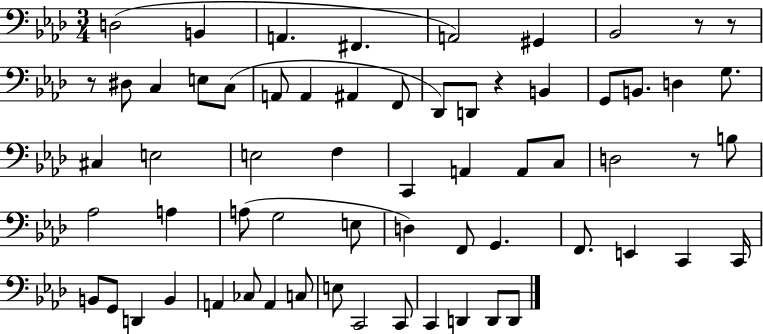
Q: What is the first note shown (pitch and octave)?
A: D3